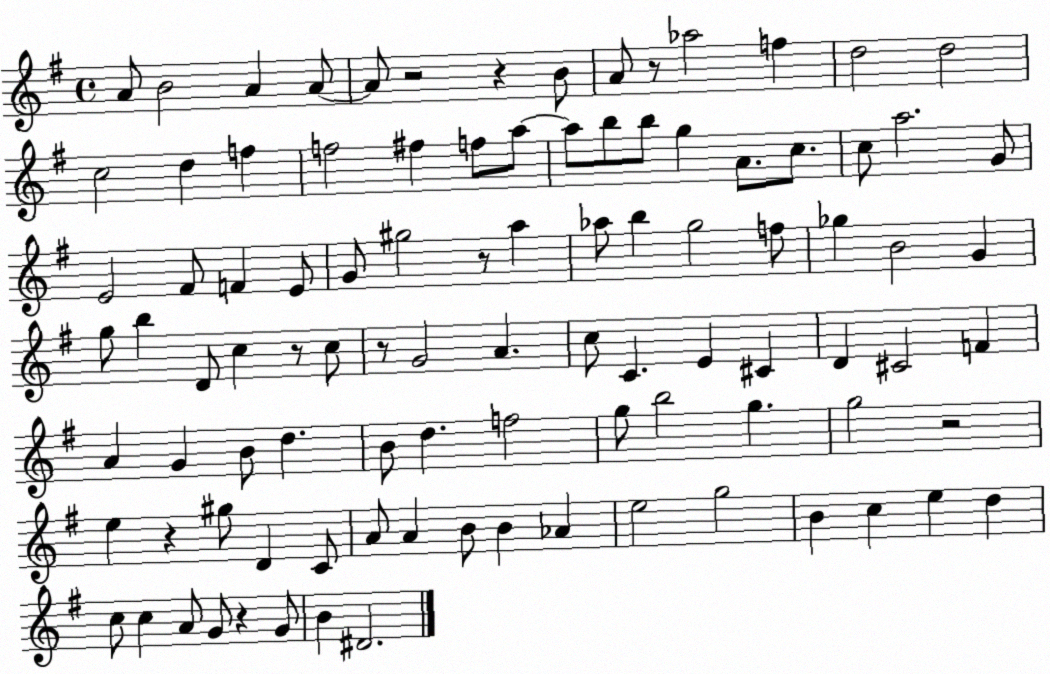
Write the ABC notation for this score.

X:1
T:
M:C
L:1/8
K:G
A B4 A2 A- | A z4 z2 B | A z _a4 =f2 | d4 d4 |
c4 d2 =f2 | =f4 ^f2 =f a- | a b b g2 A3/2 c3/2 | c a6 G |
E4 F =F2 E | G ^g4 z a2 | _a b2 g4 =f | _g2 B4 =G2 |
g b2 D c2 z c | z G4 A3 | c C3 E2 ^C2 | D2 ^C4 =F2 |
A2 G2 B d3 | B d3 =f4 | g b4 g3 | g4 z4 |
e2 z2 ^g D2 C | A A2 B B2 _A2 | e4 g4 | B2 c2 e2 d2 |
c c2 A G z2 G | B2 ^D6 |]